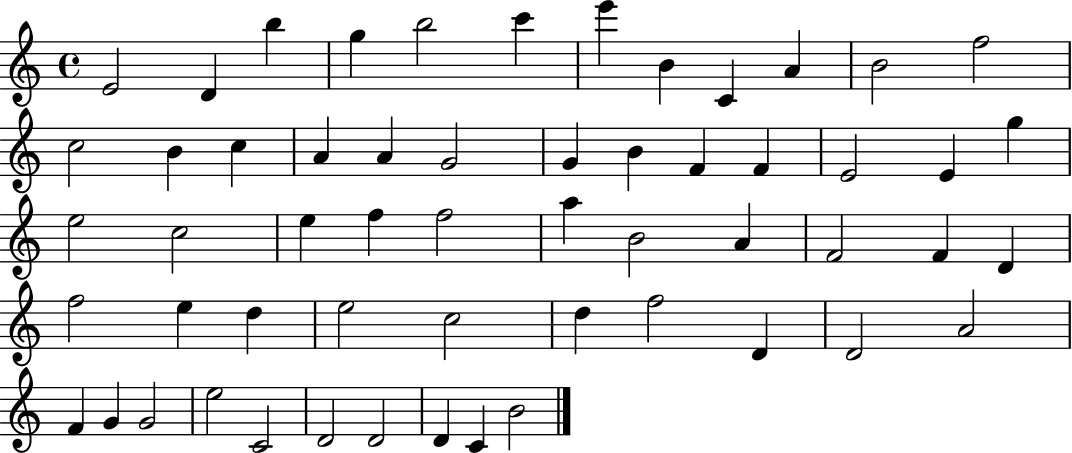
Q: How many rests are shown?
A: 0